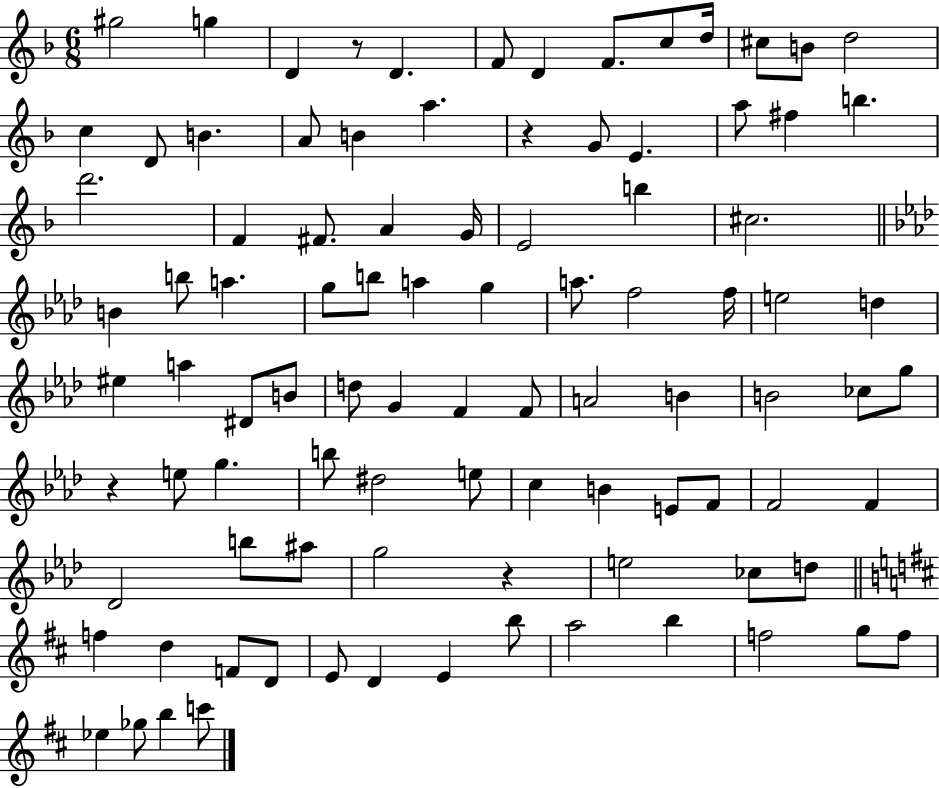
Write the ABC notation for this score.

X:1
T:
M:6/8
L:1/8
K:F
^g4 =g2 | D2 z D3 | F D2 F3/2 c d/2 | ^c =B d4 |
c2 D =B3 | A =B2 a3 | z2 G E3 | a ^f2 =b3 |
d'6 | F2 ^F3/2 A2 G/2 | E4 =b2 | ^c6 ||
K:Fm
=B2 =b =a3 | g =b =a2 g2 | =a3/2 f4 f/2 | =e4 =d2 |
^e2 =a2 ^D =B | =d G2 F2 F | =A4 =B2 | =B4 _c g |
z2 =e g3 | =b ^d4 =e | c2 =B2 =E F | F4 F2 |
D4 =b ^a | g4 z2 | =e4 _c =d ||
K:Bm
=f2 d2 =F D | E D2 E2 b | a4 b2 | =f4 g =f |
_e2 _g b2 =c' |]